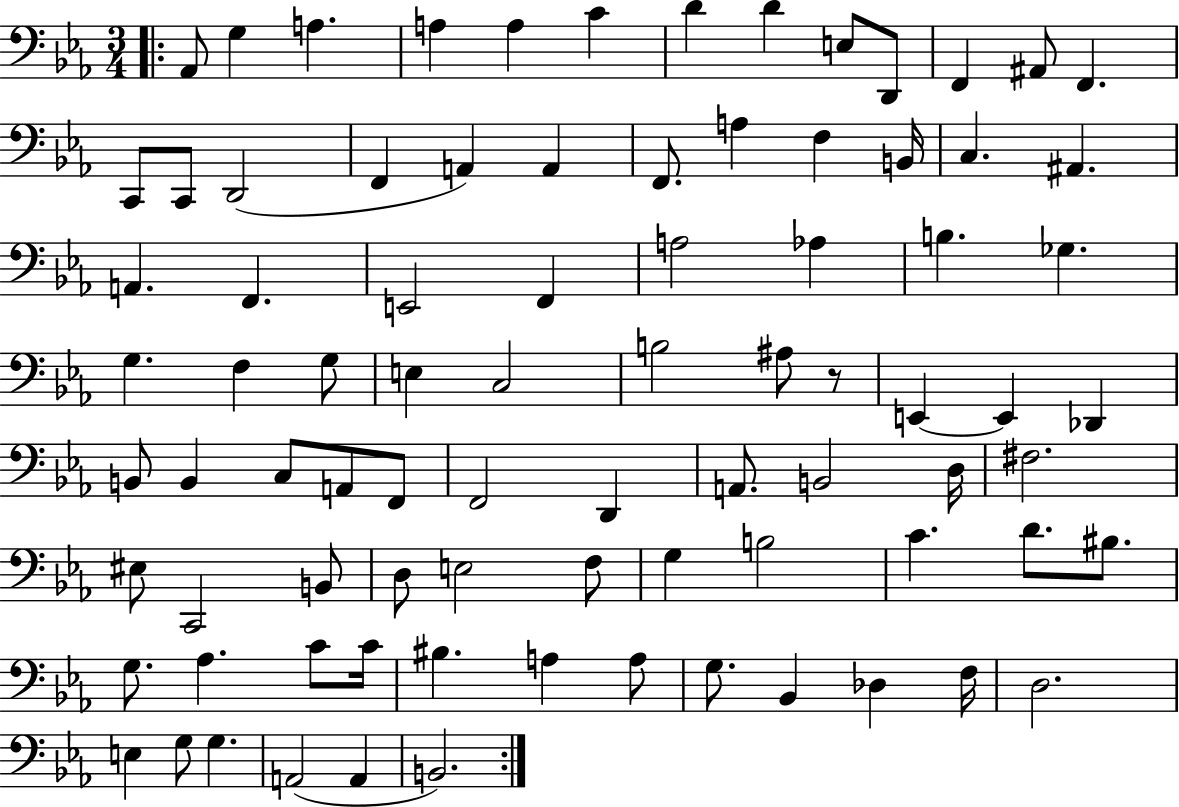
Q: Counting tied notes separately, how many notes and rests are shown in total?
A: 84